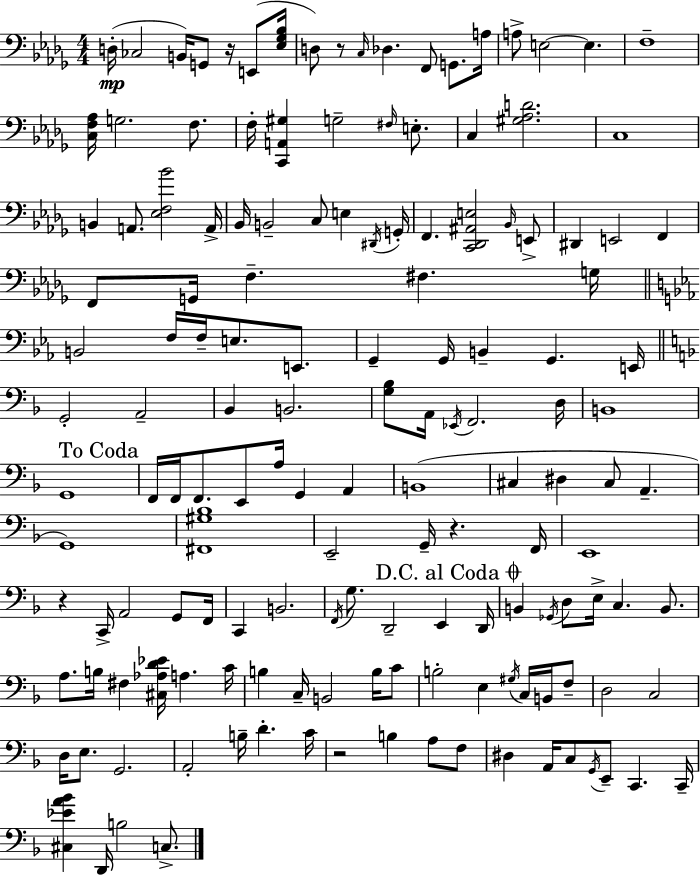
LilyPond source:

{
  \clef bass
  \numericTimeSignature
  \time 4/4
  \key bes \minor
  d16-.(\mp ces2 b,16) g,8 r16 e,8( <ees ges bes>16 | d8) r8 \grace { c16 } des4. f,8 g,8. a16 | a8-> e2~ e4. | f1-- | \break <c f aes>16 g2. f8. | f16-. <c, a, gis>4 g2-- \grace { fis16 } e8.-. | c4 <gis aes d'>2. | c1 | \break b,4 a,8. <ees f bes'>2 a,16-> | bes,16 b,2-- c8 e4 \acciaccatura { dis,16 } g,16-. | f,4. <c, des, ais, e>2 \grace { bes,16 } e,8-> | dis,4 e,2 f,4 | \break f,8 g,16 f4.-- fis4. g16 | \bar "||" \break \key ees \major b,2 f16 f16-- e8. e,8. | g,4-- g,16 b,4-- g,4. e,16 | \bar "||" \break \key f \major g,2-. a,2-- | bes,4 b,2. | <g bes>8 a,16 \acciaccatura { ees,16 } f,2. d16 | b,1 | \break g,1 | \once \override Score.RehearsalMark.break-visibility = #begin-of-line-invisible \once \override Score.RehearsalMark.self-alignment-X = #RIGHT \mark "To Coda" f,16 f,16 f,8. e,8 a16 g,4 a,4 | b,1( | cis4 dis4 cis8 a,4.-- | \break g,1) | <fis, gis bes>1 | e,2-- g,16-- r4. f,16 | e,1 | \break r4 c,16-> a,2 g,8 f,16 | c,4 b,2. | \acciaccatura { f,16 } g8. d,2-- e,4 d,16 | \once \override Score.RehearsalMark.break-visibility = #begin-of-line-invisible \once \override Score.RehearsalMark.self-alignment-X = #RIGHT \mark "D.C. al Coda" <>^\markup { \musicglyph "scripts.coda" } b,4 \acciaccatura { ges,16 } d8 e16-> c4. b,8. | \break a8. b16 fis4 <cis aes d' ees'>16 a4. c'16 | b4 c16-- b,2 b16 c'8 | b2-. e4 \acciaccatura { gis16 } c16 b,16 f8-- | d2 c2 | \break d16 e8. g,2. | a,2-. b16-- d'4.-. c'16 | r2 b4 a8 f8 | dis4 a,16 c8 \acciaccatura { g,16 } e,8-- c,4. c,16-- | \break <cis ees' a' bes'>4 d,16 b2 c8.-> | \bar "|."
}